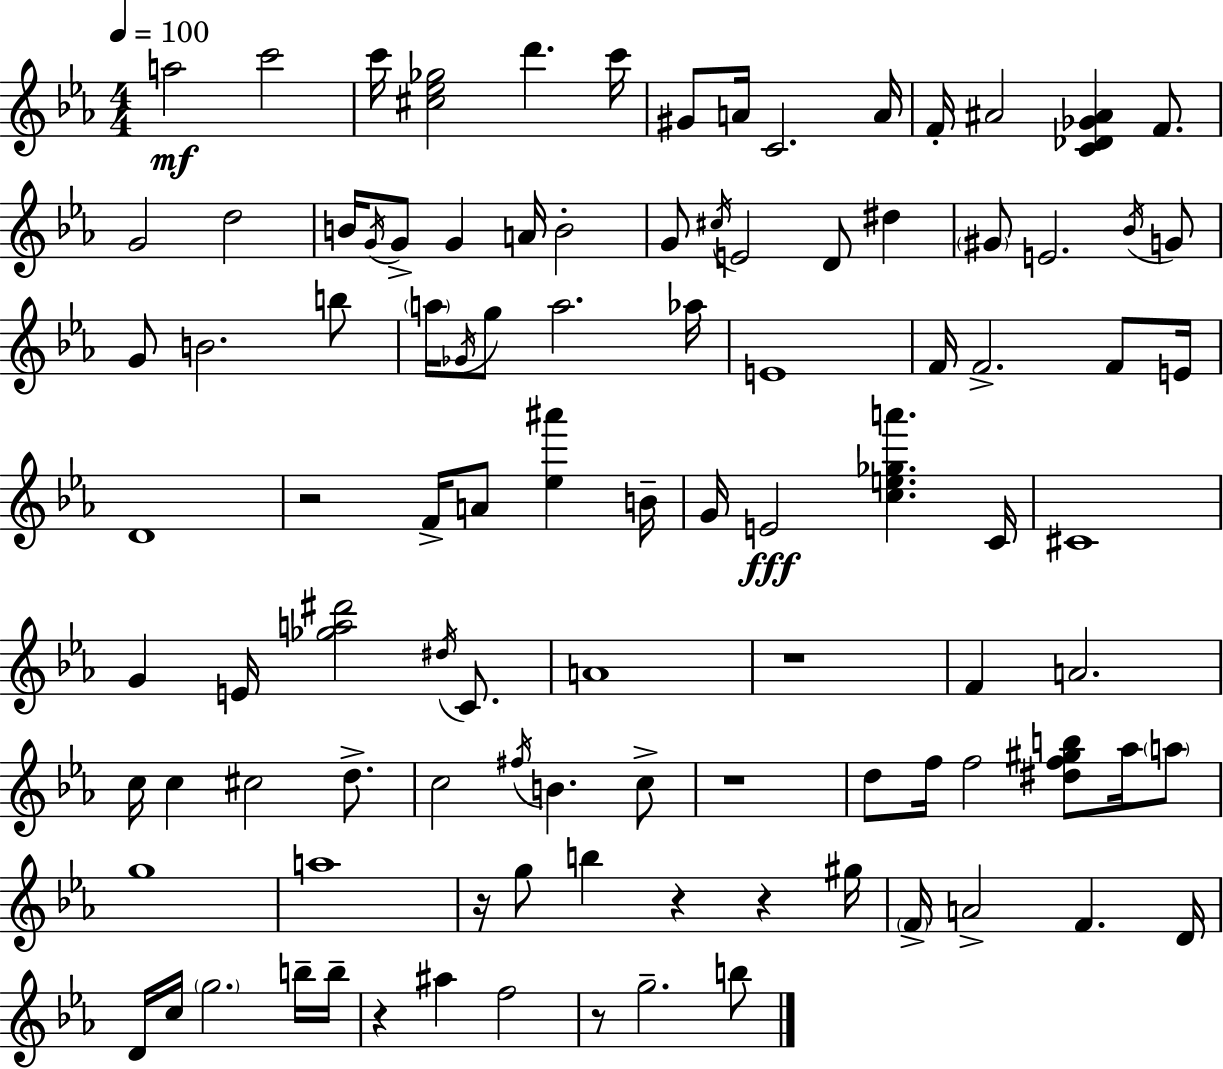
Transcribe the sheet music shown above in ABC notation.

X:1
T:
M:4/4
L:1/8
Q:1/4=100
K:Cm
!mf!=a4 c'4 | c'/2 [^ce_g]4 d'3 =c'/2 | ^G =A/2 C6 =A/2 | .F/2 ^A4 [C_D_G^A]2 F3/2 |
G4 d4 | =B/2 {/G/2} !accent!G G2 =A/2 .=B4 | G {/^c/2} =E4 D ^d2 | ^G =E6 {/B/2} =G |
G =B6 =b | =a/2 {/_G/2} =g =a6 _a/2 | =E8 | F/2 !accent!F6 F =E/2 |
D8 | z4 !accent!F/2 =A [e^a']2 !tenuto!=B/2 | G/2 !fff!=E4 [c=e_g=a']3 C/2 | ^C8 |
G2 =E/2 [_g=a^d']4 {/^d/2} C3/2 | =A8 | z8 | F2 =A6 |
c/2 c2 ^c4 !accent!d3/2 | c4 {/^f/2} =B3 !accent!c | z8 | d f/2 f4 [^df^g=b] a/2 =a |
g8 | =a8 | z/2 g =b2 z2 z2 ^g/2 | !accent!F/2 !accent!=A4 F3 D/2 |
D/2 c/2 g6 !tenuto!=b/2 !tenuto!=b/2 | z2 ^a2 f4 | z !tenuto!g6 =b |]